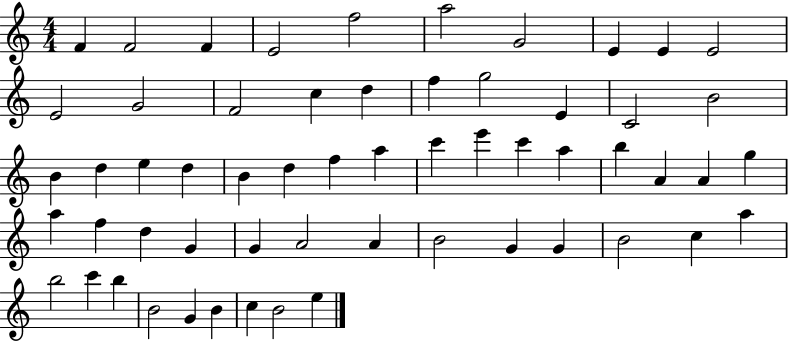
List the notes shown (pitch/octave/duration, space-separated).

F4/q F4/h F4/q E4/h F5/h A5/h G4/h E4/q E4/q E4/h E4/h G4/h F4/h C5/q D5/q F5/q G5/h E4/q C4/h B4/h B4/q D5/q E5/q D5/q B4/q D5/q F5/q A5/q C6/q E6/q C6/q A5/q B5/q A4/q A4/q G5/q A5/q F5/q D5/q G4/q G4/q A4/h A4/q B4/h G4/q G4/q B4/h C5/q A5/q B5/h C6/q B5/q B4/h G4/q B4/q C5/q B4/h E5/q